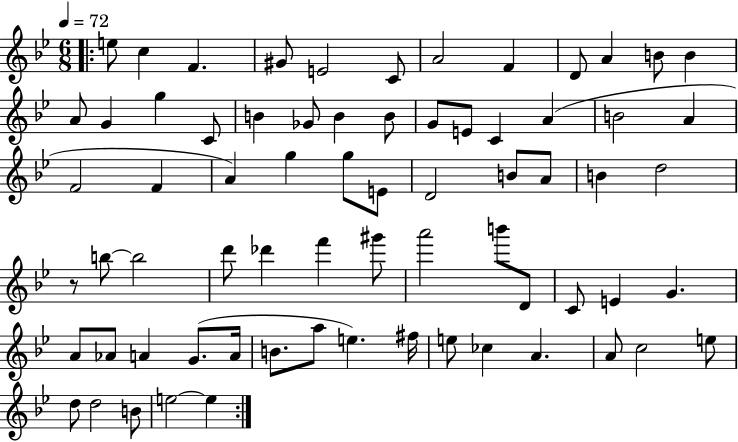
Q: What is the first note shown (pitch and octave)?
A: E5